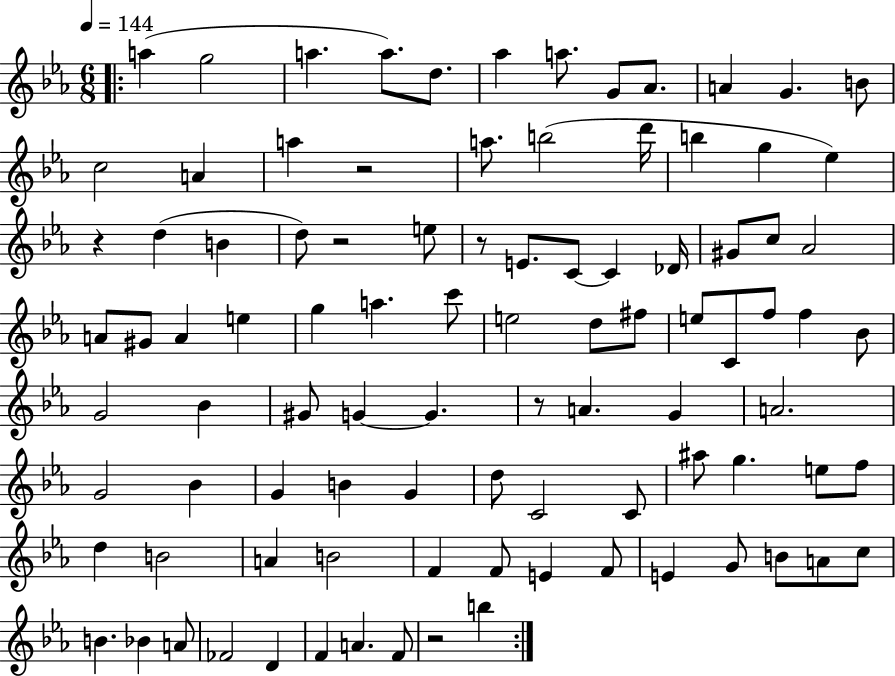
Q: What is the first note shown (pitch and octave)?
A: A5